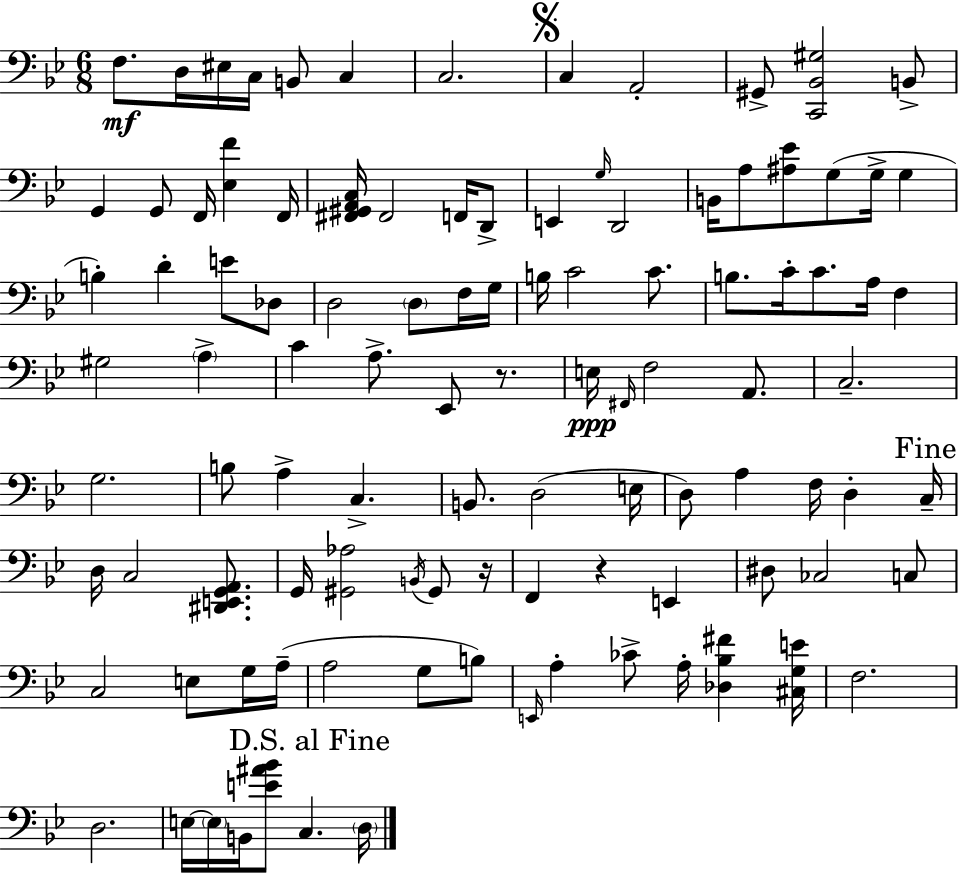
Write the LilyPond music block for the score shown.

{
  \clef bass
  \numericTimeSignature
  \time 6/8
  \key bes \major
  f8.\mf d16 eis16 c16 b,8 c4 | c2. | \mark \markup { \musicglyph "scripts.segno" } c4 a,2-. | gis,8-> <c, bes, gis>2 b,8-> | \break g,4 g,8 f,16 <ees f'>4 f,16 | <fis, gis, a, c>16 fis,2 f,16 d,8-> | e,4 \grace { g16 } d,2 | b,16 a8 <ais ees'>8 g8( g16-> g4 | \break b4-.) d'4-. e'8 des8 | d2 \parenthesize d8 f16 g16 | b16 c'2 c'8. | b8. c'16-. c'8. a16 f4 | \break gis2 \parenthesize a4-> | c'4 a8.-> ees,8 r8. | e16\ppp \grace { fis,16 } f2 a,8. | c2.-- | \break g2. | b8 a4-> c4.-> | b,8. d2( e16 | d8) a4 f16 d4-. c16-- | \break \once \override Score.RehearsalMark.break-visibility = #begin-of-line-invisible \once \override Score.RehearsalMark.self-alignment-X = #RIGHT \mark "Fine" d16 c2 <dis, e, g, a,>8. | g,16 <gis, aes>2 \acciaccatura { b,16 } gis,8 r16 | f,4 r4 e,4 | dis8 ces2 c8 | \break c2 e8 g16 a16--( | a2 g8 b8) | \grace { e,16 } a4-. ces'8-> a16-. <des bes fis'>4 <cis g e'>16 | f2. | \break d2. | e16~ \parenthesize e16 b,16 <e' ais' bes'>8 c4. \parenthesize d16 | \once \override Score.RehearsalMark.break-visibility = #begin-of-line-invisible \once \override Score.RehearsalMark.self-alignment-X = #RIGHT \mark "D.S. al Fine" \bar "|."
}